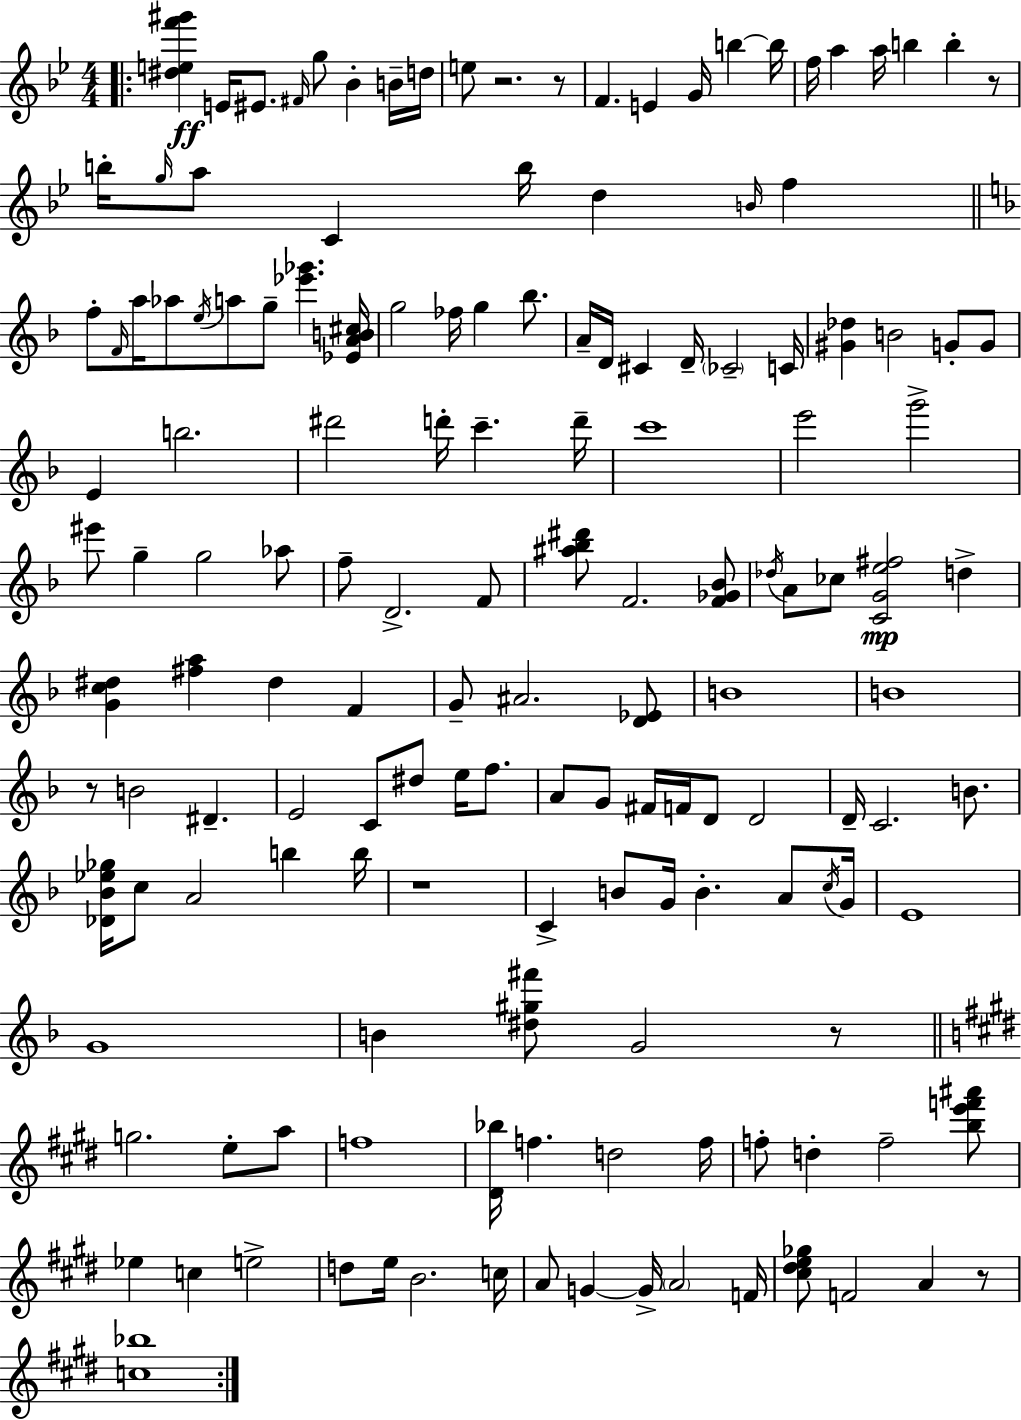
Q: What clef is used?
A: treble